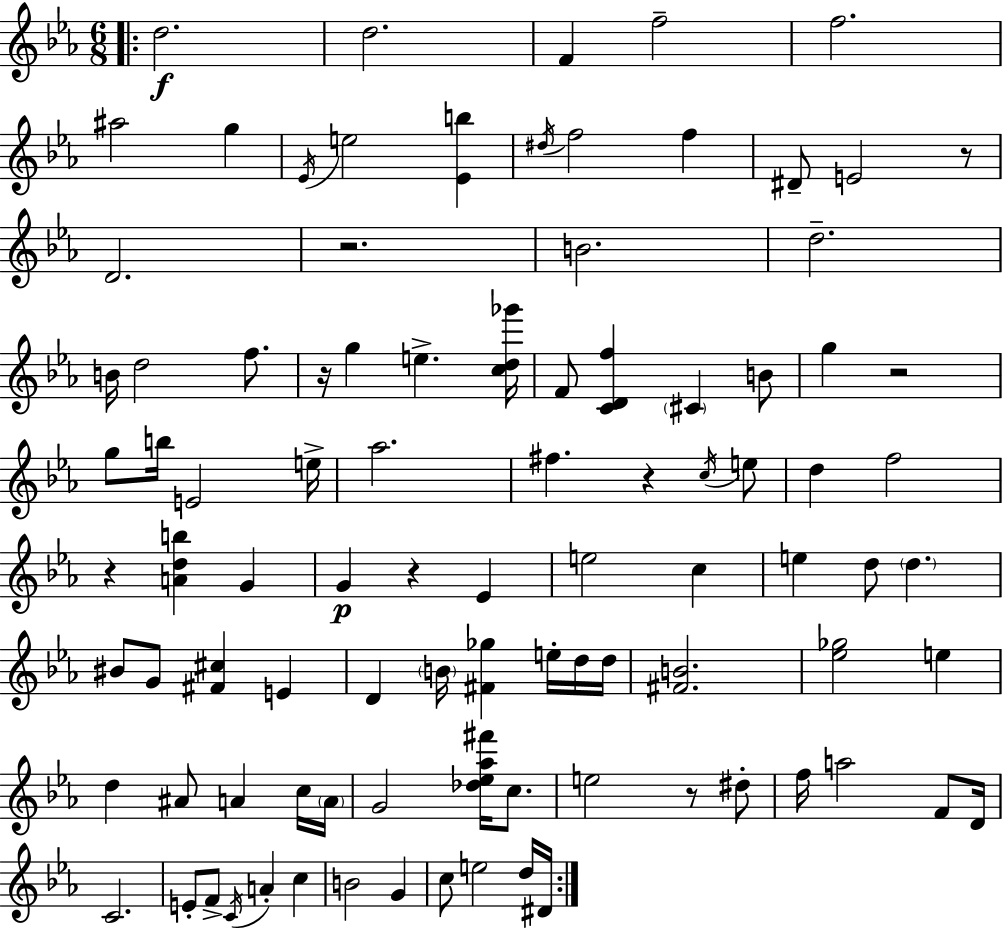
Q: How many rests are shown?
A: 8